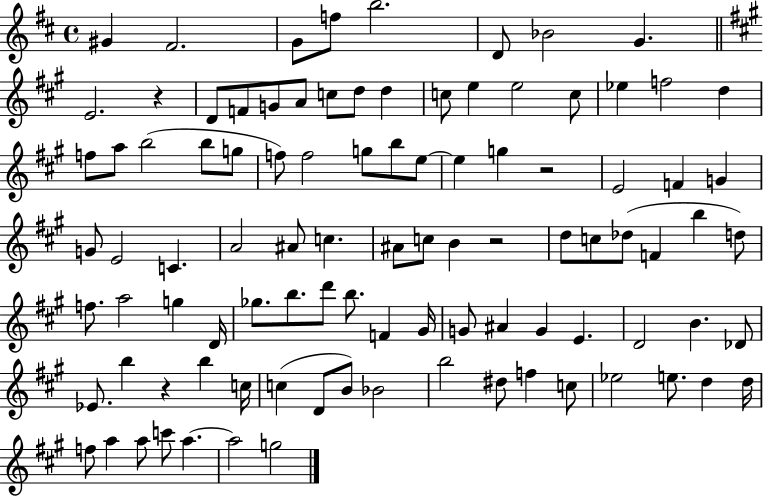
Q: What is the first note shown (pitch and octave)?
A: G#4